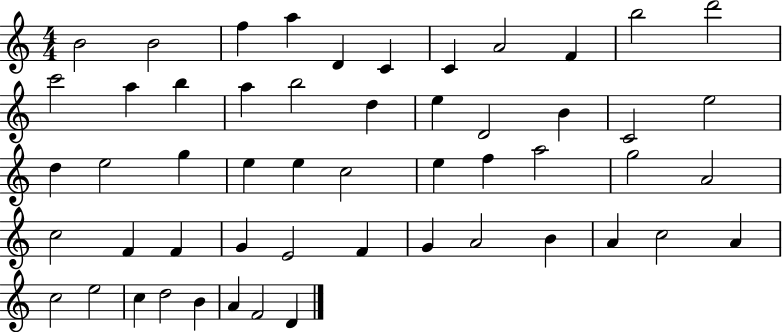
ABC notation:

X:1
T:
M:4/4
L:1/8
K:C
B4 B4 | f2 a2 D2 C2 | C2 A4 F2 | b4 d'4 |
c'4 a2 b2 | a2 b4 d2 | e2 D4 B2 | C4 e4 |
d2 e4 g2 | e2 e2 c4 | e2 f2 a4 | g4 A4 |
c4 F2 F2 | G2 E4 F2 | G2 A4 B2 | A2 c4 A2 |
c4 e4 | c2 d4 B2 | A2 F4 D2 |]